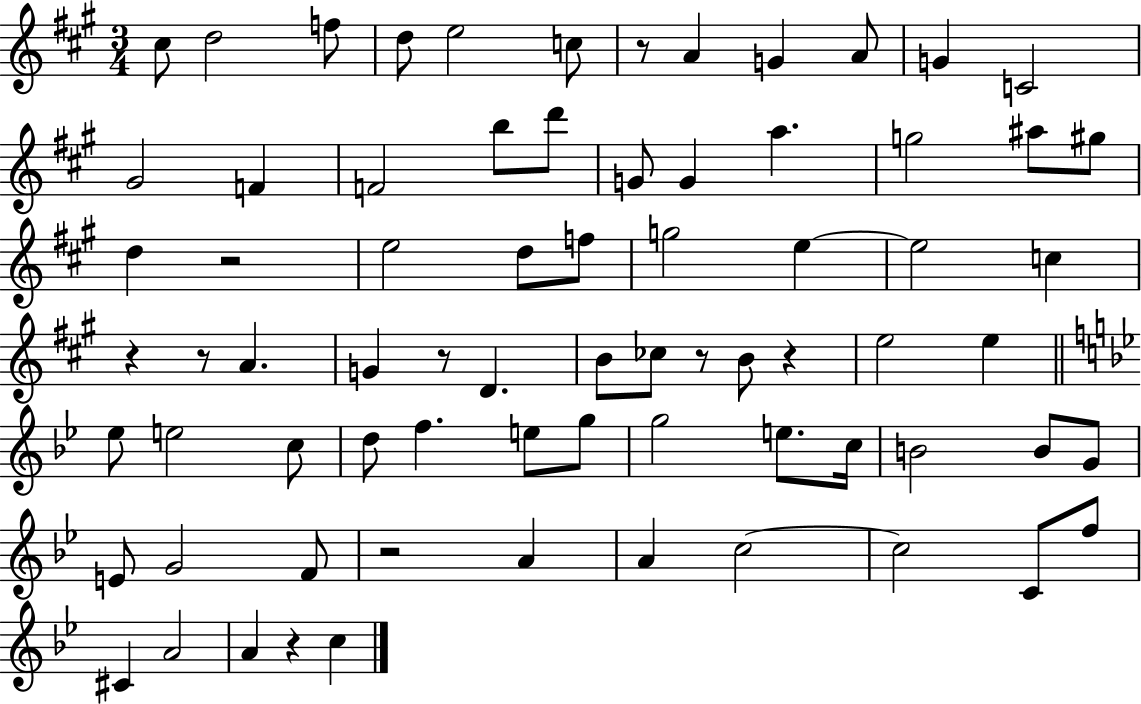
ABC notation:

X:1
T:
M:3/4
L:1/8
K:A
c d4 =f | d e4 =c | z A2 =G2 A | =G2 =C4 |
G4 =F2 | =F4 b d' | =G =G2 a3 | =g4 ^a ^g |
d2 z4 | e4 d =f | =g4 e2- | e4 =c2 |
z2 z A3 | =G2 z D3 | B _c z B z2 | e4 e2 ||
K:Bb
e =e4 c | d f3 =e g | g4 =e3/2 c/2 | =B4 =B G |
=E G4 F | z4 A2 | A2 c4- | c4 C f |
^C2 A4 | A2 z2 c2 |]